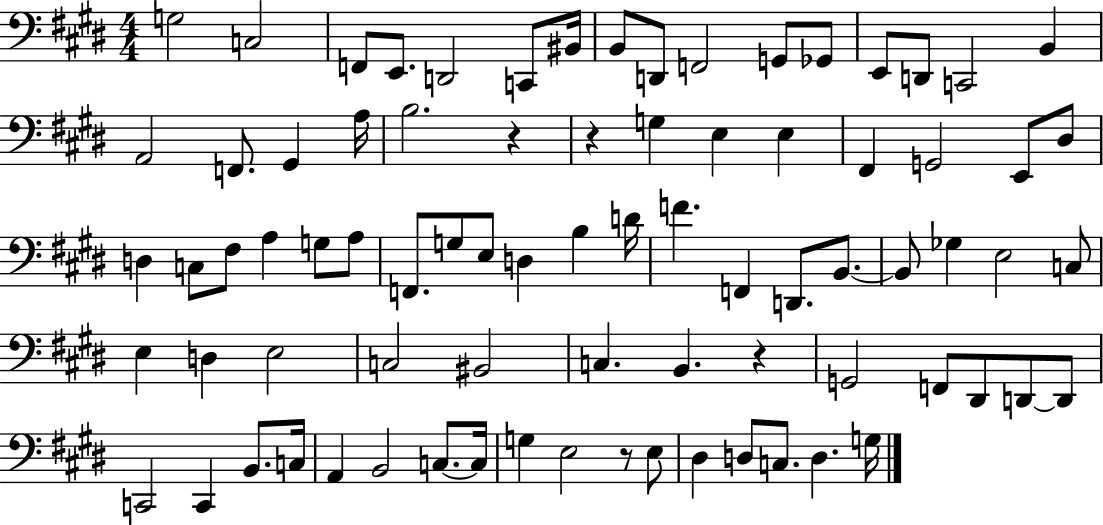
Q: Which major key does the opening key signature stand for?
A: E major